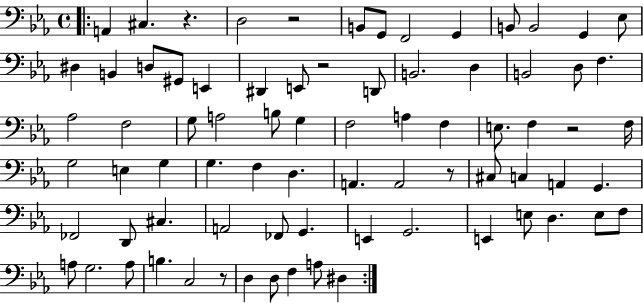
X:1
T:
M:C
L:1/8
K:Eb clef=bass
|: =A,,2 ^C,3 z3 | D,4 z4 | =B,, G,, F,,4 G,,2 | =B,, =B,,4 G,,2 E, |
^D,2 =B,,2 =D, ^G,, =E,,2 | ^D,,2 =E,, z4 =D,, | =B,,6 D,2 | =B,,4 D, F,3 |
A,4 F,4 | G, =A,4 =B, G,2 | F,4 =A,2 F,2 | =E,3/2 F,2 z4 F,/2 |
G,4 =E,2 G,2 | G,3 F,2 D,3 | =A,,3 =A,,4 z | ^C, =C,2 =A,,2 G,,3 |
_F,,4 D,, ^C,3 | =A,,4 _F,, G,,3 | =E,,2 G,,6 | =E,,2 =E, D,3 =E, F, |
=A, G,6 =A, | =B,3 C,4 z | D,2 D, F,2 =A, ^D,2 :|